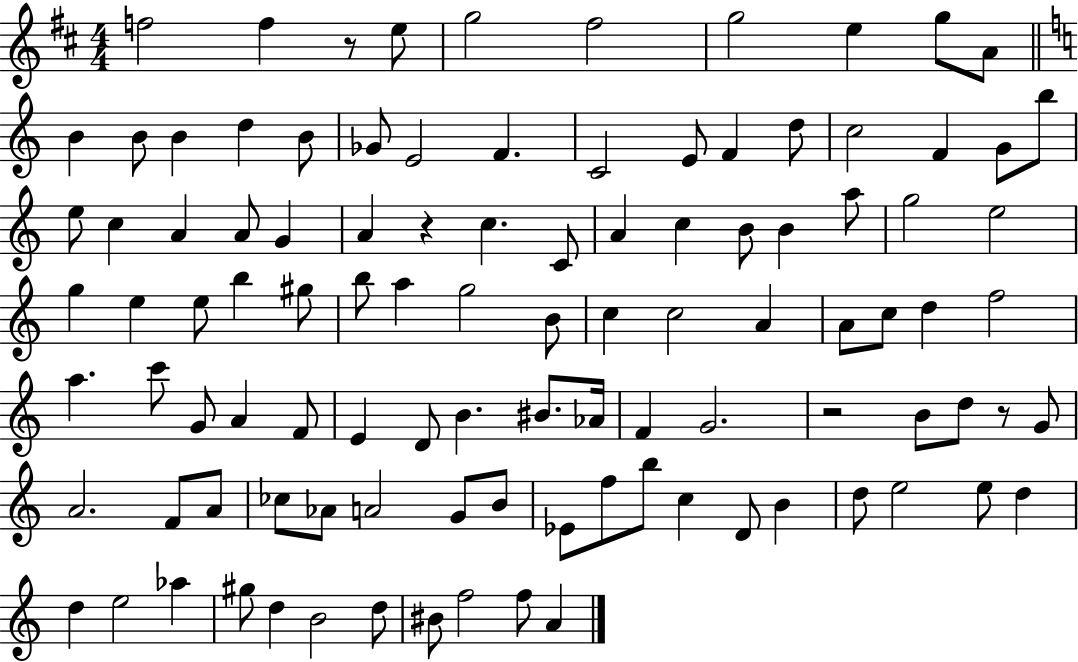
F5/h F5/q R/e E5/e G5/h F#5/h G5/h E5/q G5/e A4/e B4/q B4/e B4/q D5/q B4/e Gb4/e E4/h F4/q. C4/h E4/e F4/q D5/e C5/h F4/q G4/e B5/e E5/e C5/q A4/q A4/e G4/q A4/q R/q C5/q. C4/e A4/q C5/q B4/e B4/q A5/e G5/h E5/h G5/q E5/q E5/e B5/q G#5/e B5/e A5/q G5/h B4/e C5/q C5/h A4/q A4/e C5/e D5/q F5/h A5/q. C6/e G4/e A4/q F4/e E4/q D4/e B4/q. B#4/e. Ab4/s F4/q G4/h. R/h B4/e D5/e R/e G4/e A4/h. F4/e A4/e Cb5/e Ab4/e A4/h G4/e B4/e Eb4/e F5/e B5/e C5/q D4/e B4/q D5/e E5/h E5/e D5/q D5/q E5/h Ab5/q G#5/e D5/q B4/h D5/e B#4/e F5/h F5/e A4/q